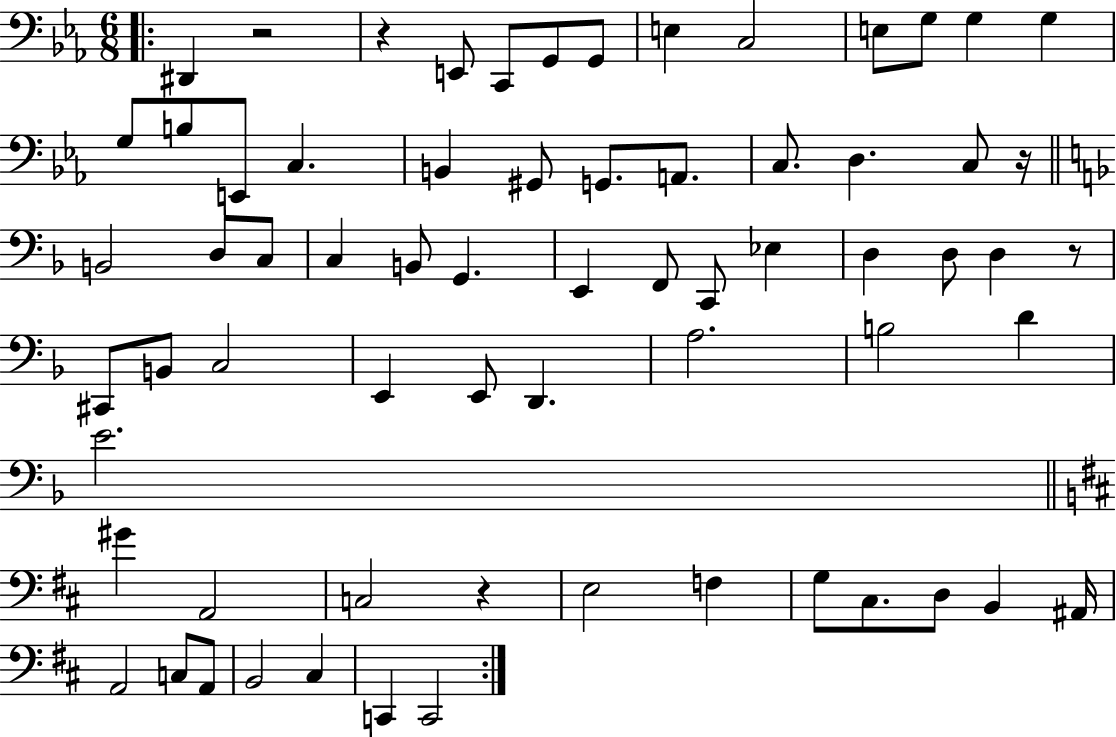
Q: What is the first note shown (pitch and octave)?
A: D#2